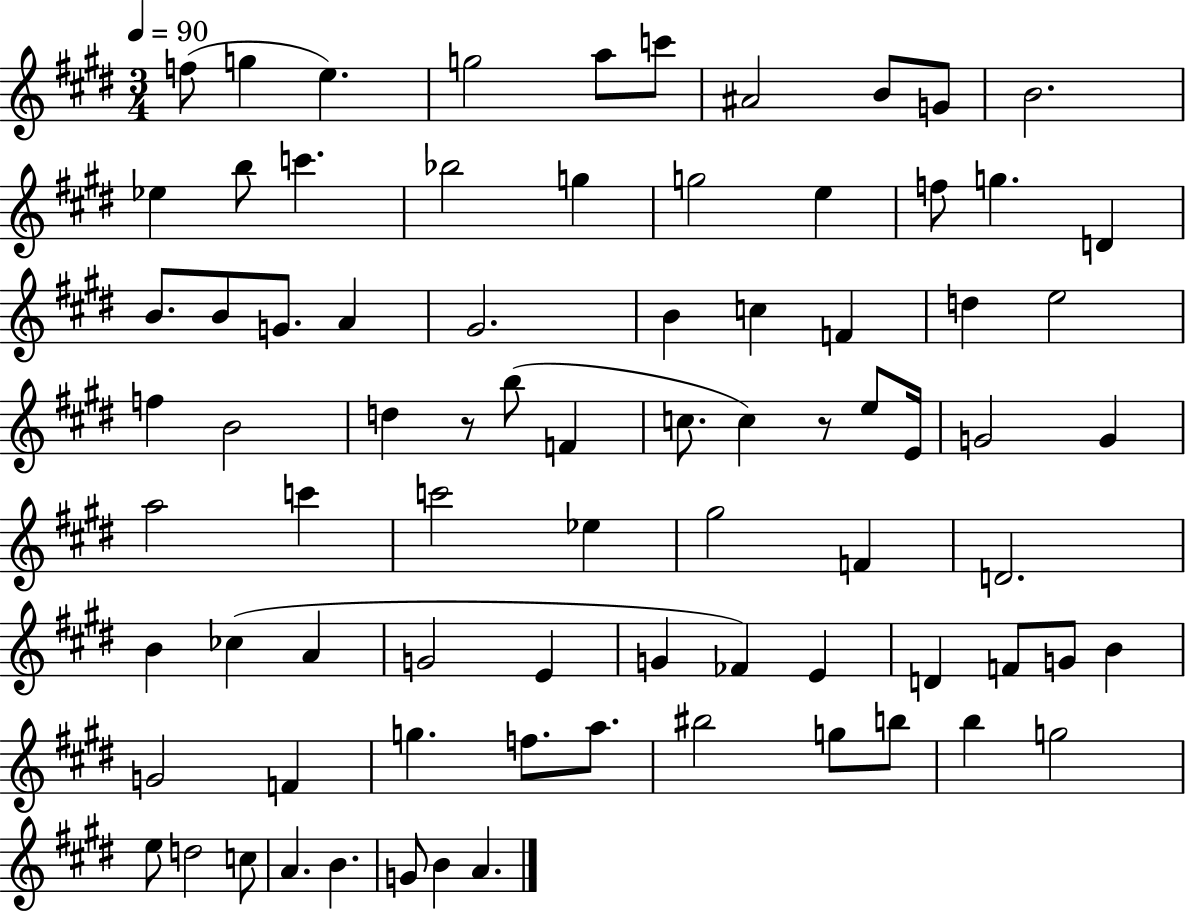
{
  \clef treble
  \numericTimeSignature
  \time 3/4
  \key e \major
  \tempo 4 = 90
  f''8( g''4 e''4.) | g''2 a''8 c'''8 | ais'2 b'8 g'8 | b'2. | \break ees''4 b''8 c'''4. | bes''2 g''4 | g''2 e''4 | f''8 g''4. d'4 | \break b'8. b'8 g'8. a'4 | gis'2. | b'4 c''4 f'4 | d''4 e''2 | \break f''4 b'2 | d''4 r8 b''8( f'4 | c''8. c''4) r8 e''8 e'16 | g'2 g'4 | \break a''2 c'''4 | c'''2 ees''4 | gis''2 f'4 | d'2. | \break b'4 ces''4( a'4 | g'2 e'4 | g'4 fes'4) e'4 | d'4 f'8 g'8 b'4 | \break g'2 f'4 | g''4. f''8. a''8. | bis''2 g''8 b''8 | b''4 g''2 | \break e''8 d''2 c''8 | a'4. b'4. | g'8 b'4 a'4. | \bar "|."
}